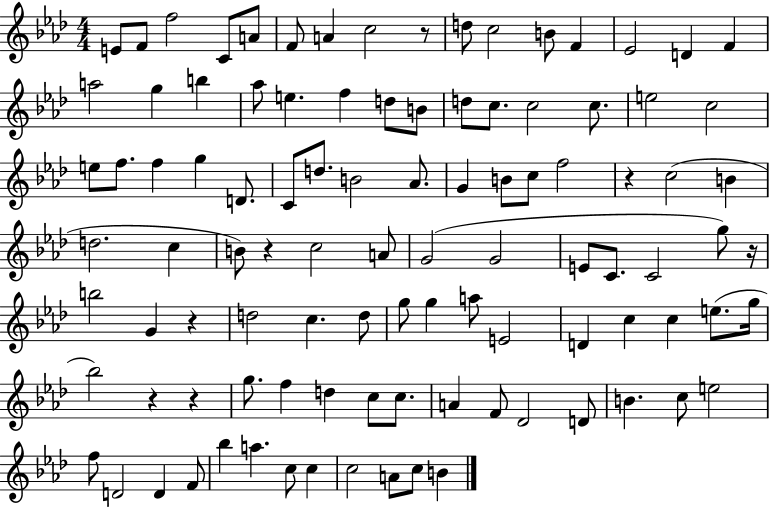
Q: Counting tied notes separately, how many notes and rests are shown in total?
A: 101